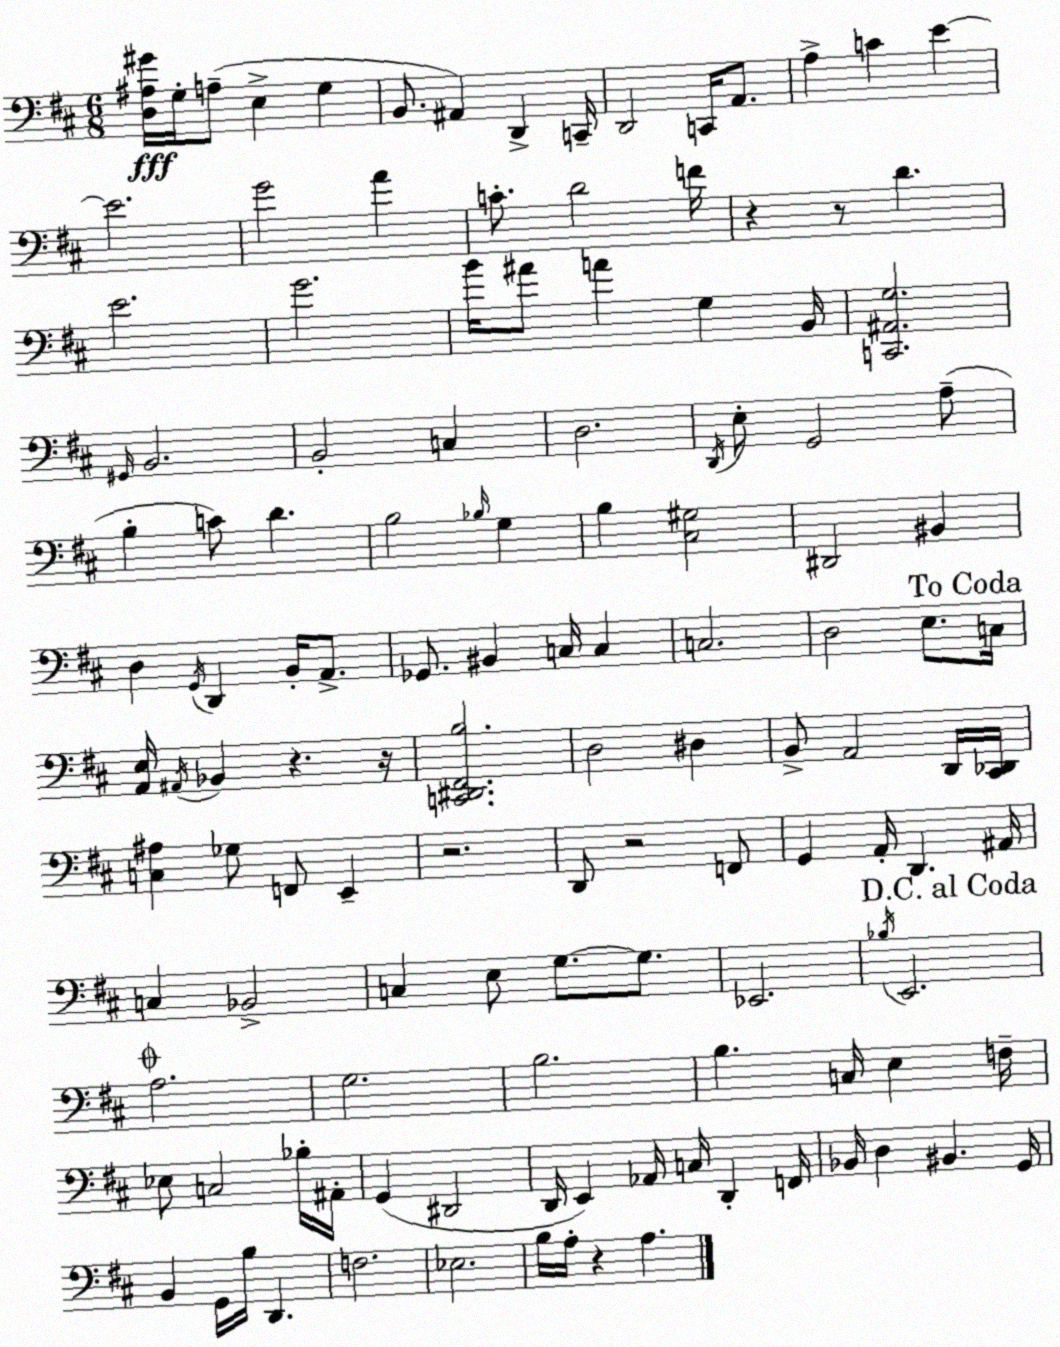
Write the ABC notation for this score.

X:1
T:
M:6/8
L:1/8
K:D clef=bass
!fff![D,^A,^G]/2 .=G,/2 (!tenuto!=A, !accent!E,2 =G,2 | B,,3/2 ^A,,2) !accent!D,,2 !tenuto!=C,,/2 | D,,4 =C,,/2 A,,3/2 | !accent!A,2 =C2 E2- |
E6 | G4 A2 | .=C3/2 D4 =F/2 | z2 z D3 |
E6 | G6 | B/2 ^A =A2 G,2 B,,/2 | [=C,,^A,,G,]6 |
{^G,,/2} B,,6 | .B,,4 =C,2 | D,6 | {/D,,/2} .E, G,,4 (!tenuto!A, |
.B,2 =C) D3 | B,4 {_B,/2} G,2 | B,2 [C,^G,]4 | ^D,,4 ^B,,2 |
D,2 {/G,,/2} D,,2 .B,,/2 !accent!A,,3/2 | _G,,3/2 ^B,,2 =C,/2 =C,2 | =C,6 | D,4 E,3/2 =C,/2 "^To Coda"|
[A,,E,]/2 {/^A,,/2} _B,,2 z3 z/2 | [=C,,^D,,F,,B,]6 | D,4 ^D,2 | !accent!B,, A,,4 D,,/2 [C,,_D,,]/2 |
[=C,^A,]2 _G, =F,, !tenuto!E,,2 | z6 | D,, z4 =F,, | G,,2 .A,,/2 D,,3 ^A,,/2 |
=C,2 !accent!_B,,4 | =C,2 E, G,3/2- G,3/2 | _E,,6 | {/_B,/2} E,,6 "^D.C. al Coda"|
!coda!A,6 | G,6 | B,6 | B,3 =C,/2 E,2 !tenuto!=F,/2 |
_E, =C,4 ._B,/2 .^A,,/2 | (G,,2 ^D,,4 | D,,/2 E,,2) _A,,/2 =C,/2 .D,,2 =F,,/2 | _B,,/2 D,2 ^B,,3 G,,/2 |
B,,2 G,,/2 B,/2 D,,3 | =F,6 | _E,6 | B,/2 .A,/2 z2 A,3 |]